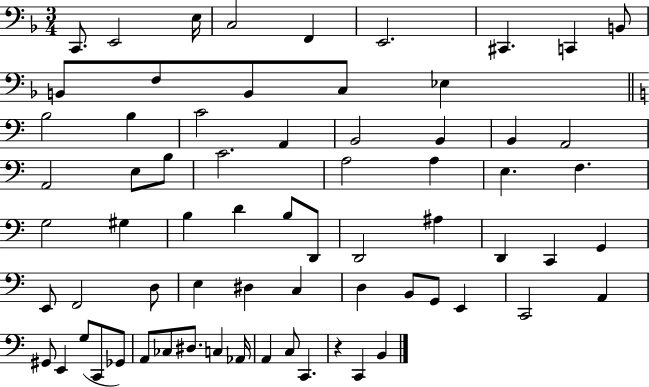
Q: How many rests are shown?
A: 1